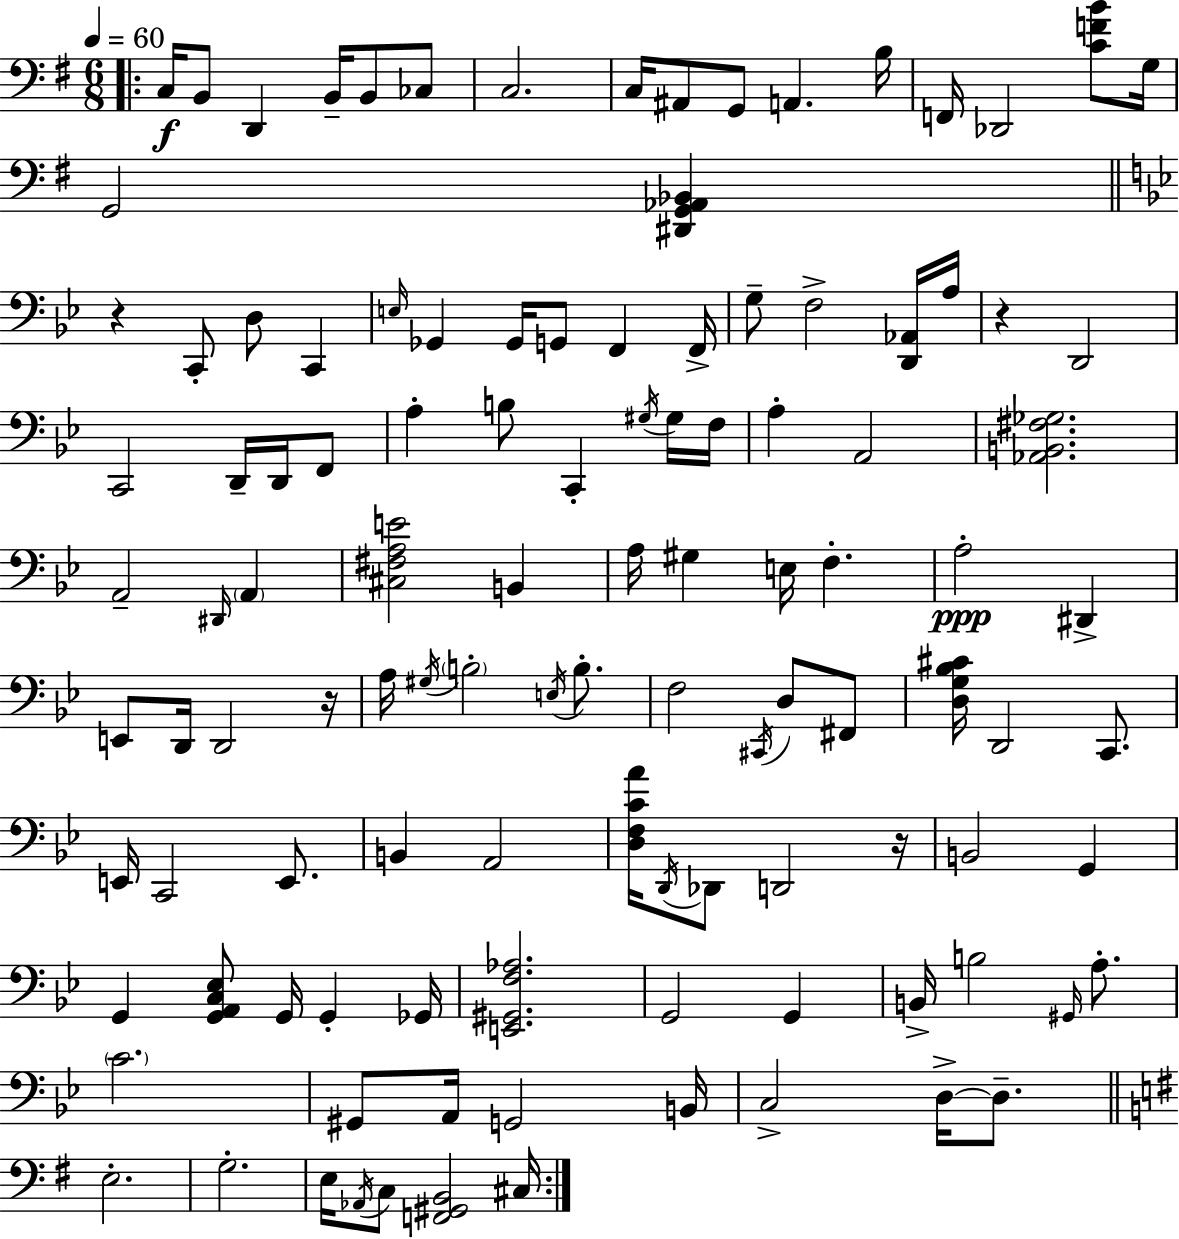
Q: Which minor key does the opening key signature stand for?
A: E minor